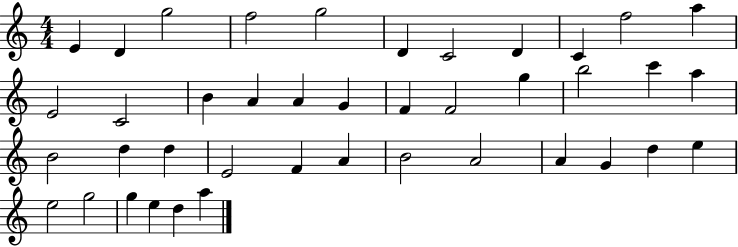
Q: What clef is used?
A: treble